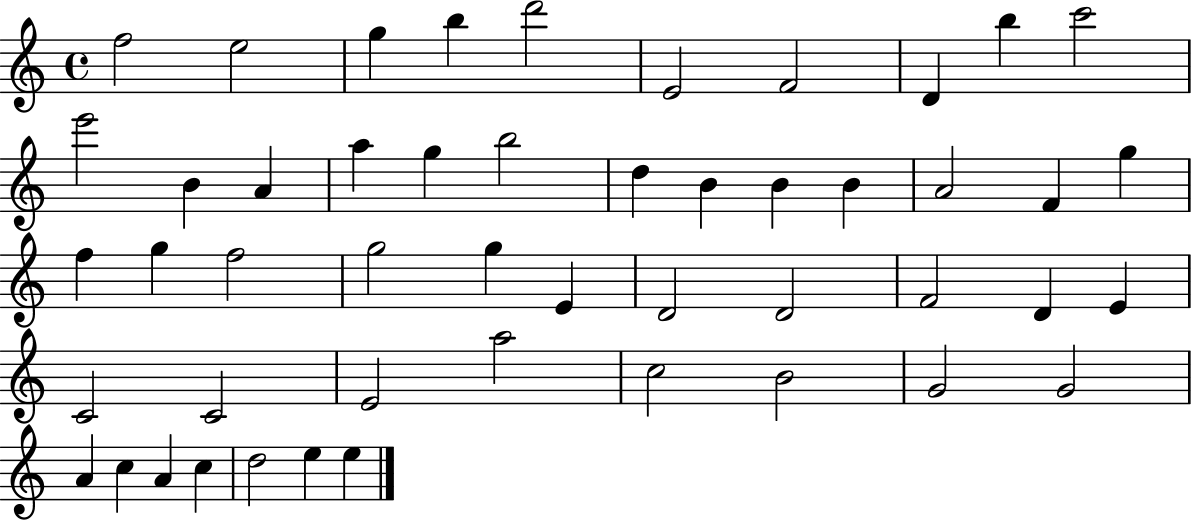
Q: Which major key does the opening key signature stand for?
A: C major